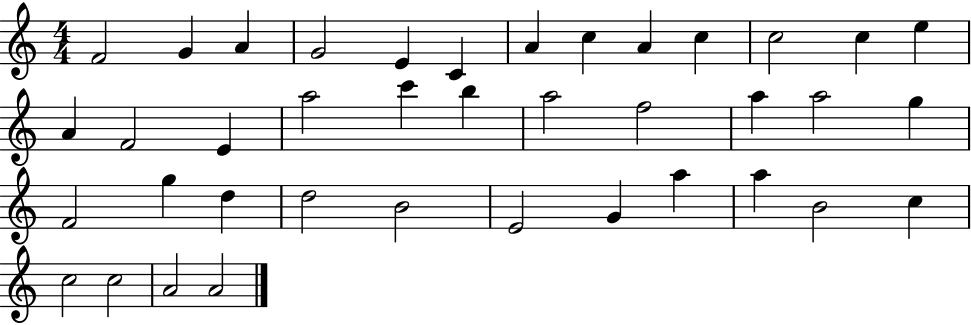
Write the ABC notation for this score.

X:1
T:
M:4/4
L:1/8
K:C
F4 G2 A2 | G4 E2 C2 | A2 c2 A2 c2 | c4 c2 e2 |
A2 F4 E2 | a4 c'2 b2 | a4 f4 | a2 a4 g2 |
F4 g2 d2 | d4 B4 | E4 G2 a2 | a2 B4 c2 |
c4 c4 | A4 A4 |]